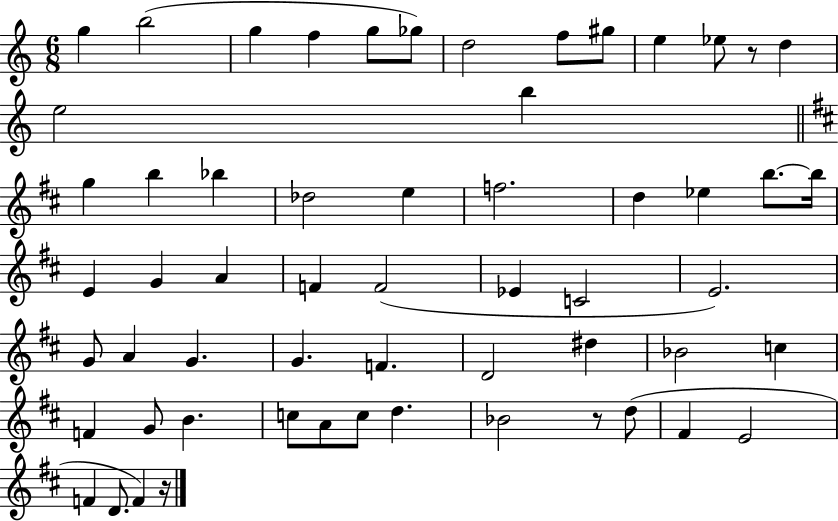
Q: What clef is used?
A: treble